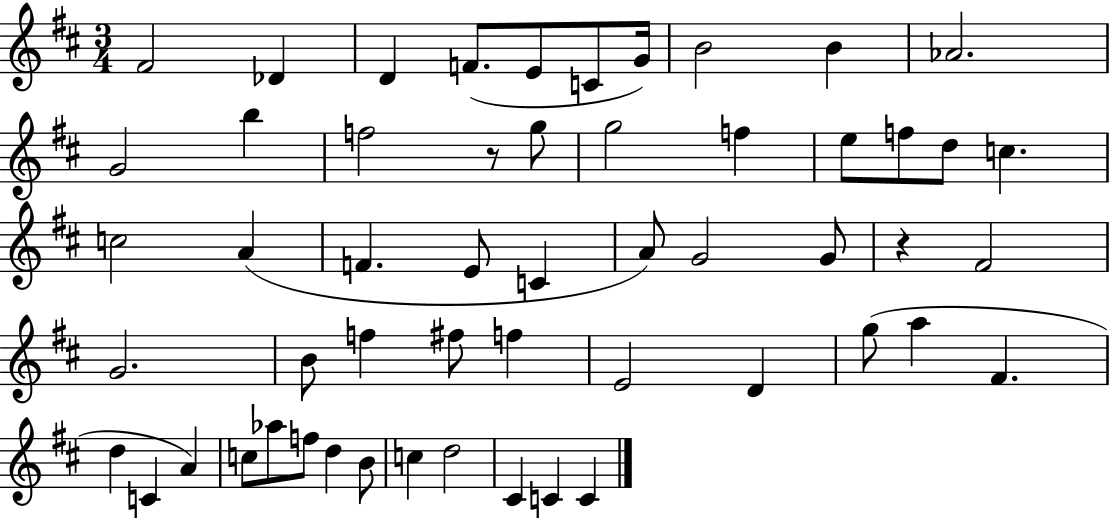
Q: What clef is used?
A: treble